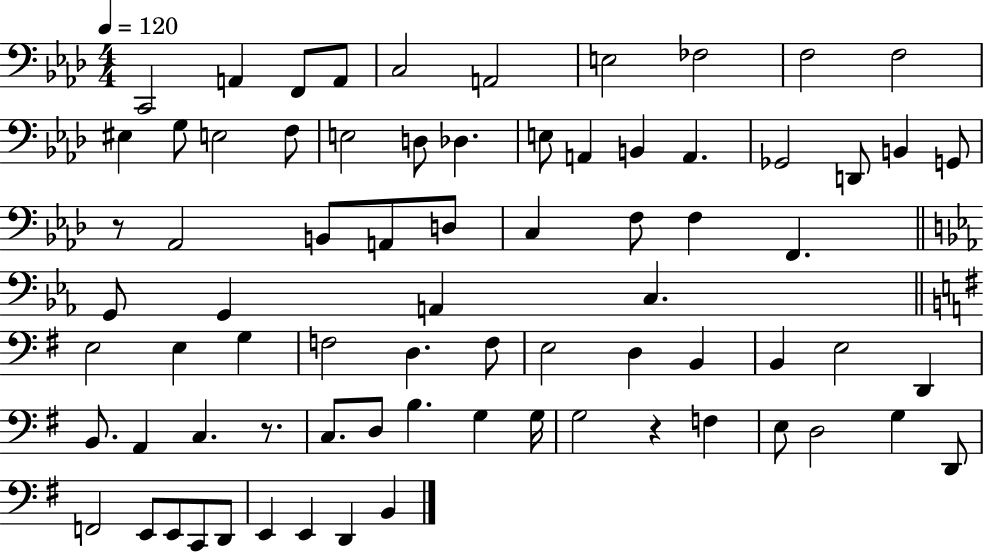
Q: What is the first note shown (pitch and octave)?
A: C2